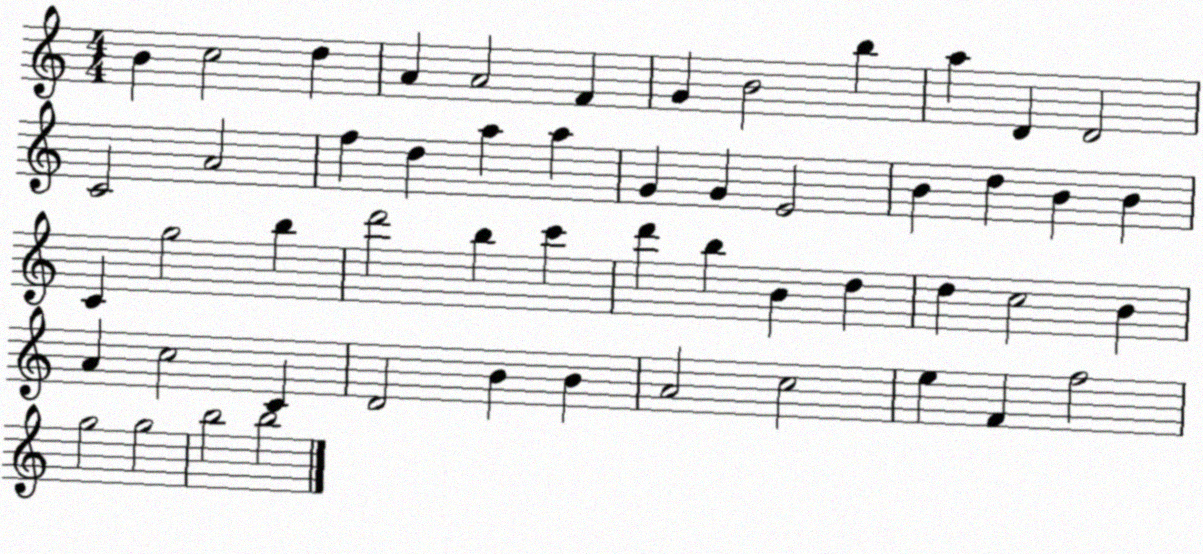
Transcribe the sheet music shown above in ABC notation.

X:1
T:
M:4/4
L:1/8
K:C
B2 c4 d2 | A2 A4 F2 | G2 B4 b2 | a2 D2 D4 |
C4 A4 | f2 d2 a2 a2 | G2 G2 E4 | B2 d2 B2 B2 |
C2 g4 b2 | d'4 b2 c'2 | d'2 b2 B2 d2 | d2 c4 B2 |
A2 c4 C2 | D4 B2 B2 | A4 c4 | e2 F2 f4 |
g4 g4 | b4 b4 |]